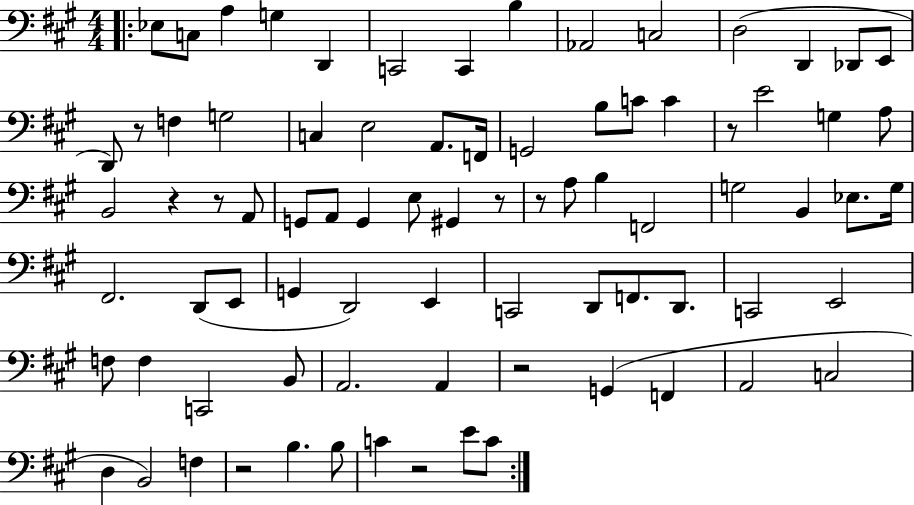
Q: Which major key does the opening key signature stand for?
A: A major